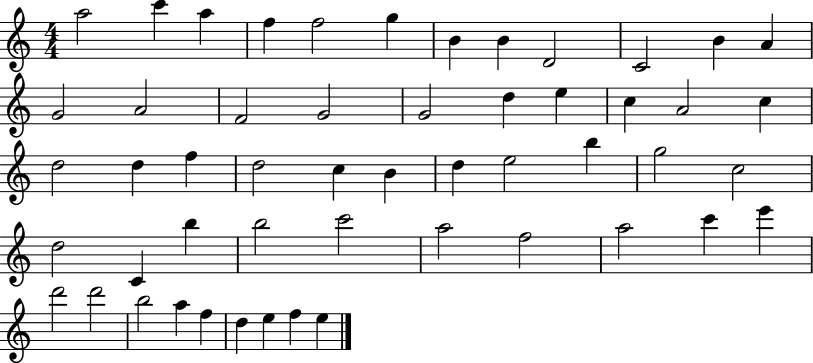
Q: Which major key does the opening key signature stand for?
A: C major